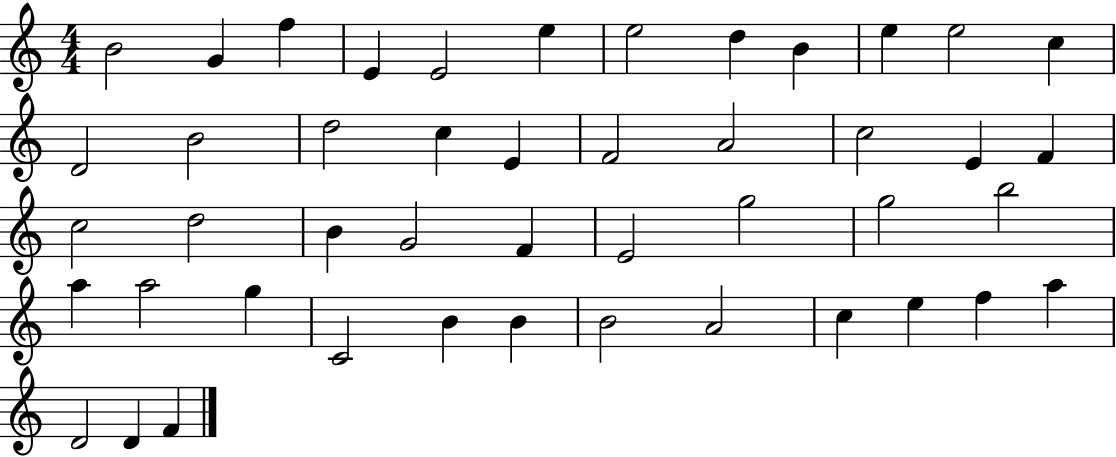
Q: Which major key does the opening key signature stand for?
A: C major